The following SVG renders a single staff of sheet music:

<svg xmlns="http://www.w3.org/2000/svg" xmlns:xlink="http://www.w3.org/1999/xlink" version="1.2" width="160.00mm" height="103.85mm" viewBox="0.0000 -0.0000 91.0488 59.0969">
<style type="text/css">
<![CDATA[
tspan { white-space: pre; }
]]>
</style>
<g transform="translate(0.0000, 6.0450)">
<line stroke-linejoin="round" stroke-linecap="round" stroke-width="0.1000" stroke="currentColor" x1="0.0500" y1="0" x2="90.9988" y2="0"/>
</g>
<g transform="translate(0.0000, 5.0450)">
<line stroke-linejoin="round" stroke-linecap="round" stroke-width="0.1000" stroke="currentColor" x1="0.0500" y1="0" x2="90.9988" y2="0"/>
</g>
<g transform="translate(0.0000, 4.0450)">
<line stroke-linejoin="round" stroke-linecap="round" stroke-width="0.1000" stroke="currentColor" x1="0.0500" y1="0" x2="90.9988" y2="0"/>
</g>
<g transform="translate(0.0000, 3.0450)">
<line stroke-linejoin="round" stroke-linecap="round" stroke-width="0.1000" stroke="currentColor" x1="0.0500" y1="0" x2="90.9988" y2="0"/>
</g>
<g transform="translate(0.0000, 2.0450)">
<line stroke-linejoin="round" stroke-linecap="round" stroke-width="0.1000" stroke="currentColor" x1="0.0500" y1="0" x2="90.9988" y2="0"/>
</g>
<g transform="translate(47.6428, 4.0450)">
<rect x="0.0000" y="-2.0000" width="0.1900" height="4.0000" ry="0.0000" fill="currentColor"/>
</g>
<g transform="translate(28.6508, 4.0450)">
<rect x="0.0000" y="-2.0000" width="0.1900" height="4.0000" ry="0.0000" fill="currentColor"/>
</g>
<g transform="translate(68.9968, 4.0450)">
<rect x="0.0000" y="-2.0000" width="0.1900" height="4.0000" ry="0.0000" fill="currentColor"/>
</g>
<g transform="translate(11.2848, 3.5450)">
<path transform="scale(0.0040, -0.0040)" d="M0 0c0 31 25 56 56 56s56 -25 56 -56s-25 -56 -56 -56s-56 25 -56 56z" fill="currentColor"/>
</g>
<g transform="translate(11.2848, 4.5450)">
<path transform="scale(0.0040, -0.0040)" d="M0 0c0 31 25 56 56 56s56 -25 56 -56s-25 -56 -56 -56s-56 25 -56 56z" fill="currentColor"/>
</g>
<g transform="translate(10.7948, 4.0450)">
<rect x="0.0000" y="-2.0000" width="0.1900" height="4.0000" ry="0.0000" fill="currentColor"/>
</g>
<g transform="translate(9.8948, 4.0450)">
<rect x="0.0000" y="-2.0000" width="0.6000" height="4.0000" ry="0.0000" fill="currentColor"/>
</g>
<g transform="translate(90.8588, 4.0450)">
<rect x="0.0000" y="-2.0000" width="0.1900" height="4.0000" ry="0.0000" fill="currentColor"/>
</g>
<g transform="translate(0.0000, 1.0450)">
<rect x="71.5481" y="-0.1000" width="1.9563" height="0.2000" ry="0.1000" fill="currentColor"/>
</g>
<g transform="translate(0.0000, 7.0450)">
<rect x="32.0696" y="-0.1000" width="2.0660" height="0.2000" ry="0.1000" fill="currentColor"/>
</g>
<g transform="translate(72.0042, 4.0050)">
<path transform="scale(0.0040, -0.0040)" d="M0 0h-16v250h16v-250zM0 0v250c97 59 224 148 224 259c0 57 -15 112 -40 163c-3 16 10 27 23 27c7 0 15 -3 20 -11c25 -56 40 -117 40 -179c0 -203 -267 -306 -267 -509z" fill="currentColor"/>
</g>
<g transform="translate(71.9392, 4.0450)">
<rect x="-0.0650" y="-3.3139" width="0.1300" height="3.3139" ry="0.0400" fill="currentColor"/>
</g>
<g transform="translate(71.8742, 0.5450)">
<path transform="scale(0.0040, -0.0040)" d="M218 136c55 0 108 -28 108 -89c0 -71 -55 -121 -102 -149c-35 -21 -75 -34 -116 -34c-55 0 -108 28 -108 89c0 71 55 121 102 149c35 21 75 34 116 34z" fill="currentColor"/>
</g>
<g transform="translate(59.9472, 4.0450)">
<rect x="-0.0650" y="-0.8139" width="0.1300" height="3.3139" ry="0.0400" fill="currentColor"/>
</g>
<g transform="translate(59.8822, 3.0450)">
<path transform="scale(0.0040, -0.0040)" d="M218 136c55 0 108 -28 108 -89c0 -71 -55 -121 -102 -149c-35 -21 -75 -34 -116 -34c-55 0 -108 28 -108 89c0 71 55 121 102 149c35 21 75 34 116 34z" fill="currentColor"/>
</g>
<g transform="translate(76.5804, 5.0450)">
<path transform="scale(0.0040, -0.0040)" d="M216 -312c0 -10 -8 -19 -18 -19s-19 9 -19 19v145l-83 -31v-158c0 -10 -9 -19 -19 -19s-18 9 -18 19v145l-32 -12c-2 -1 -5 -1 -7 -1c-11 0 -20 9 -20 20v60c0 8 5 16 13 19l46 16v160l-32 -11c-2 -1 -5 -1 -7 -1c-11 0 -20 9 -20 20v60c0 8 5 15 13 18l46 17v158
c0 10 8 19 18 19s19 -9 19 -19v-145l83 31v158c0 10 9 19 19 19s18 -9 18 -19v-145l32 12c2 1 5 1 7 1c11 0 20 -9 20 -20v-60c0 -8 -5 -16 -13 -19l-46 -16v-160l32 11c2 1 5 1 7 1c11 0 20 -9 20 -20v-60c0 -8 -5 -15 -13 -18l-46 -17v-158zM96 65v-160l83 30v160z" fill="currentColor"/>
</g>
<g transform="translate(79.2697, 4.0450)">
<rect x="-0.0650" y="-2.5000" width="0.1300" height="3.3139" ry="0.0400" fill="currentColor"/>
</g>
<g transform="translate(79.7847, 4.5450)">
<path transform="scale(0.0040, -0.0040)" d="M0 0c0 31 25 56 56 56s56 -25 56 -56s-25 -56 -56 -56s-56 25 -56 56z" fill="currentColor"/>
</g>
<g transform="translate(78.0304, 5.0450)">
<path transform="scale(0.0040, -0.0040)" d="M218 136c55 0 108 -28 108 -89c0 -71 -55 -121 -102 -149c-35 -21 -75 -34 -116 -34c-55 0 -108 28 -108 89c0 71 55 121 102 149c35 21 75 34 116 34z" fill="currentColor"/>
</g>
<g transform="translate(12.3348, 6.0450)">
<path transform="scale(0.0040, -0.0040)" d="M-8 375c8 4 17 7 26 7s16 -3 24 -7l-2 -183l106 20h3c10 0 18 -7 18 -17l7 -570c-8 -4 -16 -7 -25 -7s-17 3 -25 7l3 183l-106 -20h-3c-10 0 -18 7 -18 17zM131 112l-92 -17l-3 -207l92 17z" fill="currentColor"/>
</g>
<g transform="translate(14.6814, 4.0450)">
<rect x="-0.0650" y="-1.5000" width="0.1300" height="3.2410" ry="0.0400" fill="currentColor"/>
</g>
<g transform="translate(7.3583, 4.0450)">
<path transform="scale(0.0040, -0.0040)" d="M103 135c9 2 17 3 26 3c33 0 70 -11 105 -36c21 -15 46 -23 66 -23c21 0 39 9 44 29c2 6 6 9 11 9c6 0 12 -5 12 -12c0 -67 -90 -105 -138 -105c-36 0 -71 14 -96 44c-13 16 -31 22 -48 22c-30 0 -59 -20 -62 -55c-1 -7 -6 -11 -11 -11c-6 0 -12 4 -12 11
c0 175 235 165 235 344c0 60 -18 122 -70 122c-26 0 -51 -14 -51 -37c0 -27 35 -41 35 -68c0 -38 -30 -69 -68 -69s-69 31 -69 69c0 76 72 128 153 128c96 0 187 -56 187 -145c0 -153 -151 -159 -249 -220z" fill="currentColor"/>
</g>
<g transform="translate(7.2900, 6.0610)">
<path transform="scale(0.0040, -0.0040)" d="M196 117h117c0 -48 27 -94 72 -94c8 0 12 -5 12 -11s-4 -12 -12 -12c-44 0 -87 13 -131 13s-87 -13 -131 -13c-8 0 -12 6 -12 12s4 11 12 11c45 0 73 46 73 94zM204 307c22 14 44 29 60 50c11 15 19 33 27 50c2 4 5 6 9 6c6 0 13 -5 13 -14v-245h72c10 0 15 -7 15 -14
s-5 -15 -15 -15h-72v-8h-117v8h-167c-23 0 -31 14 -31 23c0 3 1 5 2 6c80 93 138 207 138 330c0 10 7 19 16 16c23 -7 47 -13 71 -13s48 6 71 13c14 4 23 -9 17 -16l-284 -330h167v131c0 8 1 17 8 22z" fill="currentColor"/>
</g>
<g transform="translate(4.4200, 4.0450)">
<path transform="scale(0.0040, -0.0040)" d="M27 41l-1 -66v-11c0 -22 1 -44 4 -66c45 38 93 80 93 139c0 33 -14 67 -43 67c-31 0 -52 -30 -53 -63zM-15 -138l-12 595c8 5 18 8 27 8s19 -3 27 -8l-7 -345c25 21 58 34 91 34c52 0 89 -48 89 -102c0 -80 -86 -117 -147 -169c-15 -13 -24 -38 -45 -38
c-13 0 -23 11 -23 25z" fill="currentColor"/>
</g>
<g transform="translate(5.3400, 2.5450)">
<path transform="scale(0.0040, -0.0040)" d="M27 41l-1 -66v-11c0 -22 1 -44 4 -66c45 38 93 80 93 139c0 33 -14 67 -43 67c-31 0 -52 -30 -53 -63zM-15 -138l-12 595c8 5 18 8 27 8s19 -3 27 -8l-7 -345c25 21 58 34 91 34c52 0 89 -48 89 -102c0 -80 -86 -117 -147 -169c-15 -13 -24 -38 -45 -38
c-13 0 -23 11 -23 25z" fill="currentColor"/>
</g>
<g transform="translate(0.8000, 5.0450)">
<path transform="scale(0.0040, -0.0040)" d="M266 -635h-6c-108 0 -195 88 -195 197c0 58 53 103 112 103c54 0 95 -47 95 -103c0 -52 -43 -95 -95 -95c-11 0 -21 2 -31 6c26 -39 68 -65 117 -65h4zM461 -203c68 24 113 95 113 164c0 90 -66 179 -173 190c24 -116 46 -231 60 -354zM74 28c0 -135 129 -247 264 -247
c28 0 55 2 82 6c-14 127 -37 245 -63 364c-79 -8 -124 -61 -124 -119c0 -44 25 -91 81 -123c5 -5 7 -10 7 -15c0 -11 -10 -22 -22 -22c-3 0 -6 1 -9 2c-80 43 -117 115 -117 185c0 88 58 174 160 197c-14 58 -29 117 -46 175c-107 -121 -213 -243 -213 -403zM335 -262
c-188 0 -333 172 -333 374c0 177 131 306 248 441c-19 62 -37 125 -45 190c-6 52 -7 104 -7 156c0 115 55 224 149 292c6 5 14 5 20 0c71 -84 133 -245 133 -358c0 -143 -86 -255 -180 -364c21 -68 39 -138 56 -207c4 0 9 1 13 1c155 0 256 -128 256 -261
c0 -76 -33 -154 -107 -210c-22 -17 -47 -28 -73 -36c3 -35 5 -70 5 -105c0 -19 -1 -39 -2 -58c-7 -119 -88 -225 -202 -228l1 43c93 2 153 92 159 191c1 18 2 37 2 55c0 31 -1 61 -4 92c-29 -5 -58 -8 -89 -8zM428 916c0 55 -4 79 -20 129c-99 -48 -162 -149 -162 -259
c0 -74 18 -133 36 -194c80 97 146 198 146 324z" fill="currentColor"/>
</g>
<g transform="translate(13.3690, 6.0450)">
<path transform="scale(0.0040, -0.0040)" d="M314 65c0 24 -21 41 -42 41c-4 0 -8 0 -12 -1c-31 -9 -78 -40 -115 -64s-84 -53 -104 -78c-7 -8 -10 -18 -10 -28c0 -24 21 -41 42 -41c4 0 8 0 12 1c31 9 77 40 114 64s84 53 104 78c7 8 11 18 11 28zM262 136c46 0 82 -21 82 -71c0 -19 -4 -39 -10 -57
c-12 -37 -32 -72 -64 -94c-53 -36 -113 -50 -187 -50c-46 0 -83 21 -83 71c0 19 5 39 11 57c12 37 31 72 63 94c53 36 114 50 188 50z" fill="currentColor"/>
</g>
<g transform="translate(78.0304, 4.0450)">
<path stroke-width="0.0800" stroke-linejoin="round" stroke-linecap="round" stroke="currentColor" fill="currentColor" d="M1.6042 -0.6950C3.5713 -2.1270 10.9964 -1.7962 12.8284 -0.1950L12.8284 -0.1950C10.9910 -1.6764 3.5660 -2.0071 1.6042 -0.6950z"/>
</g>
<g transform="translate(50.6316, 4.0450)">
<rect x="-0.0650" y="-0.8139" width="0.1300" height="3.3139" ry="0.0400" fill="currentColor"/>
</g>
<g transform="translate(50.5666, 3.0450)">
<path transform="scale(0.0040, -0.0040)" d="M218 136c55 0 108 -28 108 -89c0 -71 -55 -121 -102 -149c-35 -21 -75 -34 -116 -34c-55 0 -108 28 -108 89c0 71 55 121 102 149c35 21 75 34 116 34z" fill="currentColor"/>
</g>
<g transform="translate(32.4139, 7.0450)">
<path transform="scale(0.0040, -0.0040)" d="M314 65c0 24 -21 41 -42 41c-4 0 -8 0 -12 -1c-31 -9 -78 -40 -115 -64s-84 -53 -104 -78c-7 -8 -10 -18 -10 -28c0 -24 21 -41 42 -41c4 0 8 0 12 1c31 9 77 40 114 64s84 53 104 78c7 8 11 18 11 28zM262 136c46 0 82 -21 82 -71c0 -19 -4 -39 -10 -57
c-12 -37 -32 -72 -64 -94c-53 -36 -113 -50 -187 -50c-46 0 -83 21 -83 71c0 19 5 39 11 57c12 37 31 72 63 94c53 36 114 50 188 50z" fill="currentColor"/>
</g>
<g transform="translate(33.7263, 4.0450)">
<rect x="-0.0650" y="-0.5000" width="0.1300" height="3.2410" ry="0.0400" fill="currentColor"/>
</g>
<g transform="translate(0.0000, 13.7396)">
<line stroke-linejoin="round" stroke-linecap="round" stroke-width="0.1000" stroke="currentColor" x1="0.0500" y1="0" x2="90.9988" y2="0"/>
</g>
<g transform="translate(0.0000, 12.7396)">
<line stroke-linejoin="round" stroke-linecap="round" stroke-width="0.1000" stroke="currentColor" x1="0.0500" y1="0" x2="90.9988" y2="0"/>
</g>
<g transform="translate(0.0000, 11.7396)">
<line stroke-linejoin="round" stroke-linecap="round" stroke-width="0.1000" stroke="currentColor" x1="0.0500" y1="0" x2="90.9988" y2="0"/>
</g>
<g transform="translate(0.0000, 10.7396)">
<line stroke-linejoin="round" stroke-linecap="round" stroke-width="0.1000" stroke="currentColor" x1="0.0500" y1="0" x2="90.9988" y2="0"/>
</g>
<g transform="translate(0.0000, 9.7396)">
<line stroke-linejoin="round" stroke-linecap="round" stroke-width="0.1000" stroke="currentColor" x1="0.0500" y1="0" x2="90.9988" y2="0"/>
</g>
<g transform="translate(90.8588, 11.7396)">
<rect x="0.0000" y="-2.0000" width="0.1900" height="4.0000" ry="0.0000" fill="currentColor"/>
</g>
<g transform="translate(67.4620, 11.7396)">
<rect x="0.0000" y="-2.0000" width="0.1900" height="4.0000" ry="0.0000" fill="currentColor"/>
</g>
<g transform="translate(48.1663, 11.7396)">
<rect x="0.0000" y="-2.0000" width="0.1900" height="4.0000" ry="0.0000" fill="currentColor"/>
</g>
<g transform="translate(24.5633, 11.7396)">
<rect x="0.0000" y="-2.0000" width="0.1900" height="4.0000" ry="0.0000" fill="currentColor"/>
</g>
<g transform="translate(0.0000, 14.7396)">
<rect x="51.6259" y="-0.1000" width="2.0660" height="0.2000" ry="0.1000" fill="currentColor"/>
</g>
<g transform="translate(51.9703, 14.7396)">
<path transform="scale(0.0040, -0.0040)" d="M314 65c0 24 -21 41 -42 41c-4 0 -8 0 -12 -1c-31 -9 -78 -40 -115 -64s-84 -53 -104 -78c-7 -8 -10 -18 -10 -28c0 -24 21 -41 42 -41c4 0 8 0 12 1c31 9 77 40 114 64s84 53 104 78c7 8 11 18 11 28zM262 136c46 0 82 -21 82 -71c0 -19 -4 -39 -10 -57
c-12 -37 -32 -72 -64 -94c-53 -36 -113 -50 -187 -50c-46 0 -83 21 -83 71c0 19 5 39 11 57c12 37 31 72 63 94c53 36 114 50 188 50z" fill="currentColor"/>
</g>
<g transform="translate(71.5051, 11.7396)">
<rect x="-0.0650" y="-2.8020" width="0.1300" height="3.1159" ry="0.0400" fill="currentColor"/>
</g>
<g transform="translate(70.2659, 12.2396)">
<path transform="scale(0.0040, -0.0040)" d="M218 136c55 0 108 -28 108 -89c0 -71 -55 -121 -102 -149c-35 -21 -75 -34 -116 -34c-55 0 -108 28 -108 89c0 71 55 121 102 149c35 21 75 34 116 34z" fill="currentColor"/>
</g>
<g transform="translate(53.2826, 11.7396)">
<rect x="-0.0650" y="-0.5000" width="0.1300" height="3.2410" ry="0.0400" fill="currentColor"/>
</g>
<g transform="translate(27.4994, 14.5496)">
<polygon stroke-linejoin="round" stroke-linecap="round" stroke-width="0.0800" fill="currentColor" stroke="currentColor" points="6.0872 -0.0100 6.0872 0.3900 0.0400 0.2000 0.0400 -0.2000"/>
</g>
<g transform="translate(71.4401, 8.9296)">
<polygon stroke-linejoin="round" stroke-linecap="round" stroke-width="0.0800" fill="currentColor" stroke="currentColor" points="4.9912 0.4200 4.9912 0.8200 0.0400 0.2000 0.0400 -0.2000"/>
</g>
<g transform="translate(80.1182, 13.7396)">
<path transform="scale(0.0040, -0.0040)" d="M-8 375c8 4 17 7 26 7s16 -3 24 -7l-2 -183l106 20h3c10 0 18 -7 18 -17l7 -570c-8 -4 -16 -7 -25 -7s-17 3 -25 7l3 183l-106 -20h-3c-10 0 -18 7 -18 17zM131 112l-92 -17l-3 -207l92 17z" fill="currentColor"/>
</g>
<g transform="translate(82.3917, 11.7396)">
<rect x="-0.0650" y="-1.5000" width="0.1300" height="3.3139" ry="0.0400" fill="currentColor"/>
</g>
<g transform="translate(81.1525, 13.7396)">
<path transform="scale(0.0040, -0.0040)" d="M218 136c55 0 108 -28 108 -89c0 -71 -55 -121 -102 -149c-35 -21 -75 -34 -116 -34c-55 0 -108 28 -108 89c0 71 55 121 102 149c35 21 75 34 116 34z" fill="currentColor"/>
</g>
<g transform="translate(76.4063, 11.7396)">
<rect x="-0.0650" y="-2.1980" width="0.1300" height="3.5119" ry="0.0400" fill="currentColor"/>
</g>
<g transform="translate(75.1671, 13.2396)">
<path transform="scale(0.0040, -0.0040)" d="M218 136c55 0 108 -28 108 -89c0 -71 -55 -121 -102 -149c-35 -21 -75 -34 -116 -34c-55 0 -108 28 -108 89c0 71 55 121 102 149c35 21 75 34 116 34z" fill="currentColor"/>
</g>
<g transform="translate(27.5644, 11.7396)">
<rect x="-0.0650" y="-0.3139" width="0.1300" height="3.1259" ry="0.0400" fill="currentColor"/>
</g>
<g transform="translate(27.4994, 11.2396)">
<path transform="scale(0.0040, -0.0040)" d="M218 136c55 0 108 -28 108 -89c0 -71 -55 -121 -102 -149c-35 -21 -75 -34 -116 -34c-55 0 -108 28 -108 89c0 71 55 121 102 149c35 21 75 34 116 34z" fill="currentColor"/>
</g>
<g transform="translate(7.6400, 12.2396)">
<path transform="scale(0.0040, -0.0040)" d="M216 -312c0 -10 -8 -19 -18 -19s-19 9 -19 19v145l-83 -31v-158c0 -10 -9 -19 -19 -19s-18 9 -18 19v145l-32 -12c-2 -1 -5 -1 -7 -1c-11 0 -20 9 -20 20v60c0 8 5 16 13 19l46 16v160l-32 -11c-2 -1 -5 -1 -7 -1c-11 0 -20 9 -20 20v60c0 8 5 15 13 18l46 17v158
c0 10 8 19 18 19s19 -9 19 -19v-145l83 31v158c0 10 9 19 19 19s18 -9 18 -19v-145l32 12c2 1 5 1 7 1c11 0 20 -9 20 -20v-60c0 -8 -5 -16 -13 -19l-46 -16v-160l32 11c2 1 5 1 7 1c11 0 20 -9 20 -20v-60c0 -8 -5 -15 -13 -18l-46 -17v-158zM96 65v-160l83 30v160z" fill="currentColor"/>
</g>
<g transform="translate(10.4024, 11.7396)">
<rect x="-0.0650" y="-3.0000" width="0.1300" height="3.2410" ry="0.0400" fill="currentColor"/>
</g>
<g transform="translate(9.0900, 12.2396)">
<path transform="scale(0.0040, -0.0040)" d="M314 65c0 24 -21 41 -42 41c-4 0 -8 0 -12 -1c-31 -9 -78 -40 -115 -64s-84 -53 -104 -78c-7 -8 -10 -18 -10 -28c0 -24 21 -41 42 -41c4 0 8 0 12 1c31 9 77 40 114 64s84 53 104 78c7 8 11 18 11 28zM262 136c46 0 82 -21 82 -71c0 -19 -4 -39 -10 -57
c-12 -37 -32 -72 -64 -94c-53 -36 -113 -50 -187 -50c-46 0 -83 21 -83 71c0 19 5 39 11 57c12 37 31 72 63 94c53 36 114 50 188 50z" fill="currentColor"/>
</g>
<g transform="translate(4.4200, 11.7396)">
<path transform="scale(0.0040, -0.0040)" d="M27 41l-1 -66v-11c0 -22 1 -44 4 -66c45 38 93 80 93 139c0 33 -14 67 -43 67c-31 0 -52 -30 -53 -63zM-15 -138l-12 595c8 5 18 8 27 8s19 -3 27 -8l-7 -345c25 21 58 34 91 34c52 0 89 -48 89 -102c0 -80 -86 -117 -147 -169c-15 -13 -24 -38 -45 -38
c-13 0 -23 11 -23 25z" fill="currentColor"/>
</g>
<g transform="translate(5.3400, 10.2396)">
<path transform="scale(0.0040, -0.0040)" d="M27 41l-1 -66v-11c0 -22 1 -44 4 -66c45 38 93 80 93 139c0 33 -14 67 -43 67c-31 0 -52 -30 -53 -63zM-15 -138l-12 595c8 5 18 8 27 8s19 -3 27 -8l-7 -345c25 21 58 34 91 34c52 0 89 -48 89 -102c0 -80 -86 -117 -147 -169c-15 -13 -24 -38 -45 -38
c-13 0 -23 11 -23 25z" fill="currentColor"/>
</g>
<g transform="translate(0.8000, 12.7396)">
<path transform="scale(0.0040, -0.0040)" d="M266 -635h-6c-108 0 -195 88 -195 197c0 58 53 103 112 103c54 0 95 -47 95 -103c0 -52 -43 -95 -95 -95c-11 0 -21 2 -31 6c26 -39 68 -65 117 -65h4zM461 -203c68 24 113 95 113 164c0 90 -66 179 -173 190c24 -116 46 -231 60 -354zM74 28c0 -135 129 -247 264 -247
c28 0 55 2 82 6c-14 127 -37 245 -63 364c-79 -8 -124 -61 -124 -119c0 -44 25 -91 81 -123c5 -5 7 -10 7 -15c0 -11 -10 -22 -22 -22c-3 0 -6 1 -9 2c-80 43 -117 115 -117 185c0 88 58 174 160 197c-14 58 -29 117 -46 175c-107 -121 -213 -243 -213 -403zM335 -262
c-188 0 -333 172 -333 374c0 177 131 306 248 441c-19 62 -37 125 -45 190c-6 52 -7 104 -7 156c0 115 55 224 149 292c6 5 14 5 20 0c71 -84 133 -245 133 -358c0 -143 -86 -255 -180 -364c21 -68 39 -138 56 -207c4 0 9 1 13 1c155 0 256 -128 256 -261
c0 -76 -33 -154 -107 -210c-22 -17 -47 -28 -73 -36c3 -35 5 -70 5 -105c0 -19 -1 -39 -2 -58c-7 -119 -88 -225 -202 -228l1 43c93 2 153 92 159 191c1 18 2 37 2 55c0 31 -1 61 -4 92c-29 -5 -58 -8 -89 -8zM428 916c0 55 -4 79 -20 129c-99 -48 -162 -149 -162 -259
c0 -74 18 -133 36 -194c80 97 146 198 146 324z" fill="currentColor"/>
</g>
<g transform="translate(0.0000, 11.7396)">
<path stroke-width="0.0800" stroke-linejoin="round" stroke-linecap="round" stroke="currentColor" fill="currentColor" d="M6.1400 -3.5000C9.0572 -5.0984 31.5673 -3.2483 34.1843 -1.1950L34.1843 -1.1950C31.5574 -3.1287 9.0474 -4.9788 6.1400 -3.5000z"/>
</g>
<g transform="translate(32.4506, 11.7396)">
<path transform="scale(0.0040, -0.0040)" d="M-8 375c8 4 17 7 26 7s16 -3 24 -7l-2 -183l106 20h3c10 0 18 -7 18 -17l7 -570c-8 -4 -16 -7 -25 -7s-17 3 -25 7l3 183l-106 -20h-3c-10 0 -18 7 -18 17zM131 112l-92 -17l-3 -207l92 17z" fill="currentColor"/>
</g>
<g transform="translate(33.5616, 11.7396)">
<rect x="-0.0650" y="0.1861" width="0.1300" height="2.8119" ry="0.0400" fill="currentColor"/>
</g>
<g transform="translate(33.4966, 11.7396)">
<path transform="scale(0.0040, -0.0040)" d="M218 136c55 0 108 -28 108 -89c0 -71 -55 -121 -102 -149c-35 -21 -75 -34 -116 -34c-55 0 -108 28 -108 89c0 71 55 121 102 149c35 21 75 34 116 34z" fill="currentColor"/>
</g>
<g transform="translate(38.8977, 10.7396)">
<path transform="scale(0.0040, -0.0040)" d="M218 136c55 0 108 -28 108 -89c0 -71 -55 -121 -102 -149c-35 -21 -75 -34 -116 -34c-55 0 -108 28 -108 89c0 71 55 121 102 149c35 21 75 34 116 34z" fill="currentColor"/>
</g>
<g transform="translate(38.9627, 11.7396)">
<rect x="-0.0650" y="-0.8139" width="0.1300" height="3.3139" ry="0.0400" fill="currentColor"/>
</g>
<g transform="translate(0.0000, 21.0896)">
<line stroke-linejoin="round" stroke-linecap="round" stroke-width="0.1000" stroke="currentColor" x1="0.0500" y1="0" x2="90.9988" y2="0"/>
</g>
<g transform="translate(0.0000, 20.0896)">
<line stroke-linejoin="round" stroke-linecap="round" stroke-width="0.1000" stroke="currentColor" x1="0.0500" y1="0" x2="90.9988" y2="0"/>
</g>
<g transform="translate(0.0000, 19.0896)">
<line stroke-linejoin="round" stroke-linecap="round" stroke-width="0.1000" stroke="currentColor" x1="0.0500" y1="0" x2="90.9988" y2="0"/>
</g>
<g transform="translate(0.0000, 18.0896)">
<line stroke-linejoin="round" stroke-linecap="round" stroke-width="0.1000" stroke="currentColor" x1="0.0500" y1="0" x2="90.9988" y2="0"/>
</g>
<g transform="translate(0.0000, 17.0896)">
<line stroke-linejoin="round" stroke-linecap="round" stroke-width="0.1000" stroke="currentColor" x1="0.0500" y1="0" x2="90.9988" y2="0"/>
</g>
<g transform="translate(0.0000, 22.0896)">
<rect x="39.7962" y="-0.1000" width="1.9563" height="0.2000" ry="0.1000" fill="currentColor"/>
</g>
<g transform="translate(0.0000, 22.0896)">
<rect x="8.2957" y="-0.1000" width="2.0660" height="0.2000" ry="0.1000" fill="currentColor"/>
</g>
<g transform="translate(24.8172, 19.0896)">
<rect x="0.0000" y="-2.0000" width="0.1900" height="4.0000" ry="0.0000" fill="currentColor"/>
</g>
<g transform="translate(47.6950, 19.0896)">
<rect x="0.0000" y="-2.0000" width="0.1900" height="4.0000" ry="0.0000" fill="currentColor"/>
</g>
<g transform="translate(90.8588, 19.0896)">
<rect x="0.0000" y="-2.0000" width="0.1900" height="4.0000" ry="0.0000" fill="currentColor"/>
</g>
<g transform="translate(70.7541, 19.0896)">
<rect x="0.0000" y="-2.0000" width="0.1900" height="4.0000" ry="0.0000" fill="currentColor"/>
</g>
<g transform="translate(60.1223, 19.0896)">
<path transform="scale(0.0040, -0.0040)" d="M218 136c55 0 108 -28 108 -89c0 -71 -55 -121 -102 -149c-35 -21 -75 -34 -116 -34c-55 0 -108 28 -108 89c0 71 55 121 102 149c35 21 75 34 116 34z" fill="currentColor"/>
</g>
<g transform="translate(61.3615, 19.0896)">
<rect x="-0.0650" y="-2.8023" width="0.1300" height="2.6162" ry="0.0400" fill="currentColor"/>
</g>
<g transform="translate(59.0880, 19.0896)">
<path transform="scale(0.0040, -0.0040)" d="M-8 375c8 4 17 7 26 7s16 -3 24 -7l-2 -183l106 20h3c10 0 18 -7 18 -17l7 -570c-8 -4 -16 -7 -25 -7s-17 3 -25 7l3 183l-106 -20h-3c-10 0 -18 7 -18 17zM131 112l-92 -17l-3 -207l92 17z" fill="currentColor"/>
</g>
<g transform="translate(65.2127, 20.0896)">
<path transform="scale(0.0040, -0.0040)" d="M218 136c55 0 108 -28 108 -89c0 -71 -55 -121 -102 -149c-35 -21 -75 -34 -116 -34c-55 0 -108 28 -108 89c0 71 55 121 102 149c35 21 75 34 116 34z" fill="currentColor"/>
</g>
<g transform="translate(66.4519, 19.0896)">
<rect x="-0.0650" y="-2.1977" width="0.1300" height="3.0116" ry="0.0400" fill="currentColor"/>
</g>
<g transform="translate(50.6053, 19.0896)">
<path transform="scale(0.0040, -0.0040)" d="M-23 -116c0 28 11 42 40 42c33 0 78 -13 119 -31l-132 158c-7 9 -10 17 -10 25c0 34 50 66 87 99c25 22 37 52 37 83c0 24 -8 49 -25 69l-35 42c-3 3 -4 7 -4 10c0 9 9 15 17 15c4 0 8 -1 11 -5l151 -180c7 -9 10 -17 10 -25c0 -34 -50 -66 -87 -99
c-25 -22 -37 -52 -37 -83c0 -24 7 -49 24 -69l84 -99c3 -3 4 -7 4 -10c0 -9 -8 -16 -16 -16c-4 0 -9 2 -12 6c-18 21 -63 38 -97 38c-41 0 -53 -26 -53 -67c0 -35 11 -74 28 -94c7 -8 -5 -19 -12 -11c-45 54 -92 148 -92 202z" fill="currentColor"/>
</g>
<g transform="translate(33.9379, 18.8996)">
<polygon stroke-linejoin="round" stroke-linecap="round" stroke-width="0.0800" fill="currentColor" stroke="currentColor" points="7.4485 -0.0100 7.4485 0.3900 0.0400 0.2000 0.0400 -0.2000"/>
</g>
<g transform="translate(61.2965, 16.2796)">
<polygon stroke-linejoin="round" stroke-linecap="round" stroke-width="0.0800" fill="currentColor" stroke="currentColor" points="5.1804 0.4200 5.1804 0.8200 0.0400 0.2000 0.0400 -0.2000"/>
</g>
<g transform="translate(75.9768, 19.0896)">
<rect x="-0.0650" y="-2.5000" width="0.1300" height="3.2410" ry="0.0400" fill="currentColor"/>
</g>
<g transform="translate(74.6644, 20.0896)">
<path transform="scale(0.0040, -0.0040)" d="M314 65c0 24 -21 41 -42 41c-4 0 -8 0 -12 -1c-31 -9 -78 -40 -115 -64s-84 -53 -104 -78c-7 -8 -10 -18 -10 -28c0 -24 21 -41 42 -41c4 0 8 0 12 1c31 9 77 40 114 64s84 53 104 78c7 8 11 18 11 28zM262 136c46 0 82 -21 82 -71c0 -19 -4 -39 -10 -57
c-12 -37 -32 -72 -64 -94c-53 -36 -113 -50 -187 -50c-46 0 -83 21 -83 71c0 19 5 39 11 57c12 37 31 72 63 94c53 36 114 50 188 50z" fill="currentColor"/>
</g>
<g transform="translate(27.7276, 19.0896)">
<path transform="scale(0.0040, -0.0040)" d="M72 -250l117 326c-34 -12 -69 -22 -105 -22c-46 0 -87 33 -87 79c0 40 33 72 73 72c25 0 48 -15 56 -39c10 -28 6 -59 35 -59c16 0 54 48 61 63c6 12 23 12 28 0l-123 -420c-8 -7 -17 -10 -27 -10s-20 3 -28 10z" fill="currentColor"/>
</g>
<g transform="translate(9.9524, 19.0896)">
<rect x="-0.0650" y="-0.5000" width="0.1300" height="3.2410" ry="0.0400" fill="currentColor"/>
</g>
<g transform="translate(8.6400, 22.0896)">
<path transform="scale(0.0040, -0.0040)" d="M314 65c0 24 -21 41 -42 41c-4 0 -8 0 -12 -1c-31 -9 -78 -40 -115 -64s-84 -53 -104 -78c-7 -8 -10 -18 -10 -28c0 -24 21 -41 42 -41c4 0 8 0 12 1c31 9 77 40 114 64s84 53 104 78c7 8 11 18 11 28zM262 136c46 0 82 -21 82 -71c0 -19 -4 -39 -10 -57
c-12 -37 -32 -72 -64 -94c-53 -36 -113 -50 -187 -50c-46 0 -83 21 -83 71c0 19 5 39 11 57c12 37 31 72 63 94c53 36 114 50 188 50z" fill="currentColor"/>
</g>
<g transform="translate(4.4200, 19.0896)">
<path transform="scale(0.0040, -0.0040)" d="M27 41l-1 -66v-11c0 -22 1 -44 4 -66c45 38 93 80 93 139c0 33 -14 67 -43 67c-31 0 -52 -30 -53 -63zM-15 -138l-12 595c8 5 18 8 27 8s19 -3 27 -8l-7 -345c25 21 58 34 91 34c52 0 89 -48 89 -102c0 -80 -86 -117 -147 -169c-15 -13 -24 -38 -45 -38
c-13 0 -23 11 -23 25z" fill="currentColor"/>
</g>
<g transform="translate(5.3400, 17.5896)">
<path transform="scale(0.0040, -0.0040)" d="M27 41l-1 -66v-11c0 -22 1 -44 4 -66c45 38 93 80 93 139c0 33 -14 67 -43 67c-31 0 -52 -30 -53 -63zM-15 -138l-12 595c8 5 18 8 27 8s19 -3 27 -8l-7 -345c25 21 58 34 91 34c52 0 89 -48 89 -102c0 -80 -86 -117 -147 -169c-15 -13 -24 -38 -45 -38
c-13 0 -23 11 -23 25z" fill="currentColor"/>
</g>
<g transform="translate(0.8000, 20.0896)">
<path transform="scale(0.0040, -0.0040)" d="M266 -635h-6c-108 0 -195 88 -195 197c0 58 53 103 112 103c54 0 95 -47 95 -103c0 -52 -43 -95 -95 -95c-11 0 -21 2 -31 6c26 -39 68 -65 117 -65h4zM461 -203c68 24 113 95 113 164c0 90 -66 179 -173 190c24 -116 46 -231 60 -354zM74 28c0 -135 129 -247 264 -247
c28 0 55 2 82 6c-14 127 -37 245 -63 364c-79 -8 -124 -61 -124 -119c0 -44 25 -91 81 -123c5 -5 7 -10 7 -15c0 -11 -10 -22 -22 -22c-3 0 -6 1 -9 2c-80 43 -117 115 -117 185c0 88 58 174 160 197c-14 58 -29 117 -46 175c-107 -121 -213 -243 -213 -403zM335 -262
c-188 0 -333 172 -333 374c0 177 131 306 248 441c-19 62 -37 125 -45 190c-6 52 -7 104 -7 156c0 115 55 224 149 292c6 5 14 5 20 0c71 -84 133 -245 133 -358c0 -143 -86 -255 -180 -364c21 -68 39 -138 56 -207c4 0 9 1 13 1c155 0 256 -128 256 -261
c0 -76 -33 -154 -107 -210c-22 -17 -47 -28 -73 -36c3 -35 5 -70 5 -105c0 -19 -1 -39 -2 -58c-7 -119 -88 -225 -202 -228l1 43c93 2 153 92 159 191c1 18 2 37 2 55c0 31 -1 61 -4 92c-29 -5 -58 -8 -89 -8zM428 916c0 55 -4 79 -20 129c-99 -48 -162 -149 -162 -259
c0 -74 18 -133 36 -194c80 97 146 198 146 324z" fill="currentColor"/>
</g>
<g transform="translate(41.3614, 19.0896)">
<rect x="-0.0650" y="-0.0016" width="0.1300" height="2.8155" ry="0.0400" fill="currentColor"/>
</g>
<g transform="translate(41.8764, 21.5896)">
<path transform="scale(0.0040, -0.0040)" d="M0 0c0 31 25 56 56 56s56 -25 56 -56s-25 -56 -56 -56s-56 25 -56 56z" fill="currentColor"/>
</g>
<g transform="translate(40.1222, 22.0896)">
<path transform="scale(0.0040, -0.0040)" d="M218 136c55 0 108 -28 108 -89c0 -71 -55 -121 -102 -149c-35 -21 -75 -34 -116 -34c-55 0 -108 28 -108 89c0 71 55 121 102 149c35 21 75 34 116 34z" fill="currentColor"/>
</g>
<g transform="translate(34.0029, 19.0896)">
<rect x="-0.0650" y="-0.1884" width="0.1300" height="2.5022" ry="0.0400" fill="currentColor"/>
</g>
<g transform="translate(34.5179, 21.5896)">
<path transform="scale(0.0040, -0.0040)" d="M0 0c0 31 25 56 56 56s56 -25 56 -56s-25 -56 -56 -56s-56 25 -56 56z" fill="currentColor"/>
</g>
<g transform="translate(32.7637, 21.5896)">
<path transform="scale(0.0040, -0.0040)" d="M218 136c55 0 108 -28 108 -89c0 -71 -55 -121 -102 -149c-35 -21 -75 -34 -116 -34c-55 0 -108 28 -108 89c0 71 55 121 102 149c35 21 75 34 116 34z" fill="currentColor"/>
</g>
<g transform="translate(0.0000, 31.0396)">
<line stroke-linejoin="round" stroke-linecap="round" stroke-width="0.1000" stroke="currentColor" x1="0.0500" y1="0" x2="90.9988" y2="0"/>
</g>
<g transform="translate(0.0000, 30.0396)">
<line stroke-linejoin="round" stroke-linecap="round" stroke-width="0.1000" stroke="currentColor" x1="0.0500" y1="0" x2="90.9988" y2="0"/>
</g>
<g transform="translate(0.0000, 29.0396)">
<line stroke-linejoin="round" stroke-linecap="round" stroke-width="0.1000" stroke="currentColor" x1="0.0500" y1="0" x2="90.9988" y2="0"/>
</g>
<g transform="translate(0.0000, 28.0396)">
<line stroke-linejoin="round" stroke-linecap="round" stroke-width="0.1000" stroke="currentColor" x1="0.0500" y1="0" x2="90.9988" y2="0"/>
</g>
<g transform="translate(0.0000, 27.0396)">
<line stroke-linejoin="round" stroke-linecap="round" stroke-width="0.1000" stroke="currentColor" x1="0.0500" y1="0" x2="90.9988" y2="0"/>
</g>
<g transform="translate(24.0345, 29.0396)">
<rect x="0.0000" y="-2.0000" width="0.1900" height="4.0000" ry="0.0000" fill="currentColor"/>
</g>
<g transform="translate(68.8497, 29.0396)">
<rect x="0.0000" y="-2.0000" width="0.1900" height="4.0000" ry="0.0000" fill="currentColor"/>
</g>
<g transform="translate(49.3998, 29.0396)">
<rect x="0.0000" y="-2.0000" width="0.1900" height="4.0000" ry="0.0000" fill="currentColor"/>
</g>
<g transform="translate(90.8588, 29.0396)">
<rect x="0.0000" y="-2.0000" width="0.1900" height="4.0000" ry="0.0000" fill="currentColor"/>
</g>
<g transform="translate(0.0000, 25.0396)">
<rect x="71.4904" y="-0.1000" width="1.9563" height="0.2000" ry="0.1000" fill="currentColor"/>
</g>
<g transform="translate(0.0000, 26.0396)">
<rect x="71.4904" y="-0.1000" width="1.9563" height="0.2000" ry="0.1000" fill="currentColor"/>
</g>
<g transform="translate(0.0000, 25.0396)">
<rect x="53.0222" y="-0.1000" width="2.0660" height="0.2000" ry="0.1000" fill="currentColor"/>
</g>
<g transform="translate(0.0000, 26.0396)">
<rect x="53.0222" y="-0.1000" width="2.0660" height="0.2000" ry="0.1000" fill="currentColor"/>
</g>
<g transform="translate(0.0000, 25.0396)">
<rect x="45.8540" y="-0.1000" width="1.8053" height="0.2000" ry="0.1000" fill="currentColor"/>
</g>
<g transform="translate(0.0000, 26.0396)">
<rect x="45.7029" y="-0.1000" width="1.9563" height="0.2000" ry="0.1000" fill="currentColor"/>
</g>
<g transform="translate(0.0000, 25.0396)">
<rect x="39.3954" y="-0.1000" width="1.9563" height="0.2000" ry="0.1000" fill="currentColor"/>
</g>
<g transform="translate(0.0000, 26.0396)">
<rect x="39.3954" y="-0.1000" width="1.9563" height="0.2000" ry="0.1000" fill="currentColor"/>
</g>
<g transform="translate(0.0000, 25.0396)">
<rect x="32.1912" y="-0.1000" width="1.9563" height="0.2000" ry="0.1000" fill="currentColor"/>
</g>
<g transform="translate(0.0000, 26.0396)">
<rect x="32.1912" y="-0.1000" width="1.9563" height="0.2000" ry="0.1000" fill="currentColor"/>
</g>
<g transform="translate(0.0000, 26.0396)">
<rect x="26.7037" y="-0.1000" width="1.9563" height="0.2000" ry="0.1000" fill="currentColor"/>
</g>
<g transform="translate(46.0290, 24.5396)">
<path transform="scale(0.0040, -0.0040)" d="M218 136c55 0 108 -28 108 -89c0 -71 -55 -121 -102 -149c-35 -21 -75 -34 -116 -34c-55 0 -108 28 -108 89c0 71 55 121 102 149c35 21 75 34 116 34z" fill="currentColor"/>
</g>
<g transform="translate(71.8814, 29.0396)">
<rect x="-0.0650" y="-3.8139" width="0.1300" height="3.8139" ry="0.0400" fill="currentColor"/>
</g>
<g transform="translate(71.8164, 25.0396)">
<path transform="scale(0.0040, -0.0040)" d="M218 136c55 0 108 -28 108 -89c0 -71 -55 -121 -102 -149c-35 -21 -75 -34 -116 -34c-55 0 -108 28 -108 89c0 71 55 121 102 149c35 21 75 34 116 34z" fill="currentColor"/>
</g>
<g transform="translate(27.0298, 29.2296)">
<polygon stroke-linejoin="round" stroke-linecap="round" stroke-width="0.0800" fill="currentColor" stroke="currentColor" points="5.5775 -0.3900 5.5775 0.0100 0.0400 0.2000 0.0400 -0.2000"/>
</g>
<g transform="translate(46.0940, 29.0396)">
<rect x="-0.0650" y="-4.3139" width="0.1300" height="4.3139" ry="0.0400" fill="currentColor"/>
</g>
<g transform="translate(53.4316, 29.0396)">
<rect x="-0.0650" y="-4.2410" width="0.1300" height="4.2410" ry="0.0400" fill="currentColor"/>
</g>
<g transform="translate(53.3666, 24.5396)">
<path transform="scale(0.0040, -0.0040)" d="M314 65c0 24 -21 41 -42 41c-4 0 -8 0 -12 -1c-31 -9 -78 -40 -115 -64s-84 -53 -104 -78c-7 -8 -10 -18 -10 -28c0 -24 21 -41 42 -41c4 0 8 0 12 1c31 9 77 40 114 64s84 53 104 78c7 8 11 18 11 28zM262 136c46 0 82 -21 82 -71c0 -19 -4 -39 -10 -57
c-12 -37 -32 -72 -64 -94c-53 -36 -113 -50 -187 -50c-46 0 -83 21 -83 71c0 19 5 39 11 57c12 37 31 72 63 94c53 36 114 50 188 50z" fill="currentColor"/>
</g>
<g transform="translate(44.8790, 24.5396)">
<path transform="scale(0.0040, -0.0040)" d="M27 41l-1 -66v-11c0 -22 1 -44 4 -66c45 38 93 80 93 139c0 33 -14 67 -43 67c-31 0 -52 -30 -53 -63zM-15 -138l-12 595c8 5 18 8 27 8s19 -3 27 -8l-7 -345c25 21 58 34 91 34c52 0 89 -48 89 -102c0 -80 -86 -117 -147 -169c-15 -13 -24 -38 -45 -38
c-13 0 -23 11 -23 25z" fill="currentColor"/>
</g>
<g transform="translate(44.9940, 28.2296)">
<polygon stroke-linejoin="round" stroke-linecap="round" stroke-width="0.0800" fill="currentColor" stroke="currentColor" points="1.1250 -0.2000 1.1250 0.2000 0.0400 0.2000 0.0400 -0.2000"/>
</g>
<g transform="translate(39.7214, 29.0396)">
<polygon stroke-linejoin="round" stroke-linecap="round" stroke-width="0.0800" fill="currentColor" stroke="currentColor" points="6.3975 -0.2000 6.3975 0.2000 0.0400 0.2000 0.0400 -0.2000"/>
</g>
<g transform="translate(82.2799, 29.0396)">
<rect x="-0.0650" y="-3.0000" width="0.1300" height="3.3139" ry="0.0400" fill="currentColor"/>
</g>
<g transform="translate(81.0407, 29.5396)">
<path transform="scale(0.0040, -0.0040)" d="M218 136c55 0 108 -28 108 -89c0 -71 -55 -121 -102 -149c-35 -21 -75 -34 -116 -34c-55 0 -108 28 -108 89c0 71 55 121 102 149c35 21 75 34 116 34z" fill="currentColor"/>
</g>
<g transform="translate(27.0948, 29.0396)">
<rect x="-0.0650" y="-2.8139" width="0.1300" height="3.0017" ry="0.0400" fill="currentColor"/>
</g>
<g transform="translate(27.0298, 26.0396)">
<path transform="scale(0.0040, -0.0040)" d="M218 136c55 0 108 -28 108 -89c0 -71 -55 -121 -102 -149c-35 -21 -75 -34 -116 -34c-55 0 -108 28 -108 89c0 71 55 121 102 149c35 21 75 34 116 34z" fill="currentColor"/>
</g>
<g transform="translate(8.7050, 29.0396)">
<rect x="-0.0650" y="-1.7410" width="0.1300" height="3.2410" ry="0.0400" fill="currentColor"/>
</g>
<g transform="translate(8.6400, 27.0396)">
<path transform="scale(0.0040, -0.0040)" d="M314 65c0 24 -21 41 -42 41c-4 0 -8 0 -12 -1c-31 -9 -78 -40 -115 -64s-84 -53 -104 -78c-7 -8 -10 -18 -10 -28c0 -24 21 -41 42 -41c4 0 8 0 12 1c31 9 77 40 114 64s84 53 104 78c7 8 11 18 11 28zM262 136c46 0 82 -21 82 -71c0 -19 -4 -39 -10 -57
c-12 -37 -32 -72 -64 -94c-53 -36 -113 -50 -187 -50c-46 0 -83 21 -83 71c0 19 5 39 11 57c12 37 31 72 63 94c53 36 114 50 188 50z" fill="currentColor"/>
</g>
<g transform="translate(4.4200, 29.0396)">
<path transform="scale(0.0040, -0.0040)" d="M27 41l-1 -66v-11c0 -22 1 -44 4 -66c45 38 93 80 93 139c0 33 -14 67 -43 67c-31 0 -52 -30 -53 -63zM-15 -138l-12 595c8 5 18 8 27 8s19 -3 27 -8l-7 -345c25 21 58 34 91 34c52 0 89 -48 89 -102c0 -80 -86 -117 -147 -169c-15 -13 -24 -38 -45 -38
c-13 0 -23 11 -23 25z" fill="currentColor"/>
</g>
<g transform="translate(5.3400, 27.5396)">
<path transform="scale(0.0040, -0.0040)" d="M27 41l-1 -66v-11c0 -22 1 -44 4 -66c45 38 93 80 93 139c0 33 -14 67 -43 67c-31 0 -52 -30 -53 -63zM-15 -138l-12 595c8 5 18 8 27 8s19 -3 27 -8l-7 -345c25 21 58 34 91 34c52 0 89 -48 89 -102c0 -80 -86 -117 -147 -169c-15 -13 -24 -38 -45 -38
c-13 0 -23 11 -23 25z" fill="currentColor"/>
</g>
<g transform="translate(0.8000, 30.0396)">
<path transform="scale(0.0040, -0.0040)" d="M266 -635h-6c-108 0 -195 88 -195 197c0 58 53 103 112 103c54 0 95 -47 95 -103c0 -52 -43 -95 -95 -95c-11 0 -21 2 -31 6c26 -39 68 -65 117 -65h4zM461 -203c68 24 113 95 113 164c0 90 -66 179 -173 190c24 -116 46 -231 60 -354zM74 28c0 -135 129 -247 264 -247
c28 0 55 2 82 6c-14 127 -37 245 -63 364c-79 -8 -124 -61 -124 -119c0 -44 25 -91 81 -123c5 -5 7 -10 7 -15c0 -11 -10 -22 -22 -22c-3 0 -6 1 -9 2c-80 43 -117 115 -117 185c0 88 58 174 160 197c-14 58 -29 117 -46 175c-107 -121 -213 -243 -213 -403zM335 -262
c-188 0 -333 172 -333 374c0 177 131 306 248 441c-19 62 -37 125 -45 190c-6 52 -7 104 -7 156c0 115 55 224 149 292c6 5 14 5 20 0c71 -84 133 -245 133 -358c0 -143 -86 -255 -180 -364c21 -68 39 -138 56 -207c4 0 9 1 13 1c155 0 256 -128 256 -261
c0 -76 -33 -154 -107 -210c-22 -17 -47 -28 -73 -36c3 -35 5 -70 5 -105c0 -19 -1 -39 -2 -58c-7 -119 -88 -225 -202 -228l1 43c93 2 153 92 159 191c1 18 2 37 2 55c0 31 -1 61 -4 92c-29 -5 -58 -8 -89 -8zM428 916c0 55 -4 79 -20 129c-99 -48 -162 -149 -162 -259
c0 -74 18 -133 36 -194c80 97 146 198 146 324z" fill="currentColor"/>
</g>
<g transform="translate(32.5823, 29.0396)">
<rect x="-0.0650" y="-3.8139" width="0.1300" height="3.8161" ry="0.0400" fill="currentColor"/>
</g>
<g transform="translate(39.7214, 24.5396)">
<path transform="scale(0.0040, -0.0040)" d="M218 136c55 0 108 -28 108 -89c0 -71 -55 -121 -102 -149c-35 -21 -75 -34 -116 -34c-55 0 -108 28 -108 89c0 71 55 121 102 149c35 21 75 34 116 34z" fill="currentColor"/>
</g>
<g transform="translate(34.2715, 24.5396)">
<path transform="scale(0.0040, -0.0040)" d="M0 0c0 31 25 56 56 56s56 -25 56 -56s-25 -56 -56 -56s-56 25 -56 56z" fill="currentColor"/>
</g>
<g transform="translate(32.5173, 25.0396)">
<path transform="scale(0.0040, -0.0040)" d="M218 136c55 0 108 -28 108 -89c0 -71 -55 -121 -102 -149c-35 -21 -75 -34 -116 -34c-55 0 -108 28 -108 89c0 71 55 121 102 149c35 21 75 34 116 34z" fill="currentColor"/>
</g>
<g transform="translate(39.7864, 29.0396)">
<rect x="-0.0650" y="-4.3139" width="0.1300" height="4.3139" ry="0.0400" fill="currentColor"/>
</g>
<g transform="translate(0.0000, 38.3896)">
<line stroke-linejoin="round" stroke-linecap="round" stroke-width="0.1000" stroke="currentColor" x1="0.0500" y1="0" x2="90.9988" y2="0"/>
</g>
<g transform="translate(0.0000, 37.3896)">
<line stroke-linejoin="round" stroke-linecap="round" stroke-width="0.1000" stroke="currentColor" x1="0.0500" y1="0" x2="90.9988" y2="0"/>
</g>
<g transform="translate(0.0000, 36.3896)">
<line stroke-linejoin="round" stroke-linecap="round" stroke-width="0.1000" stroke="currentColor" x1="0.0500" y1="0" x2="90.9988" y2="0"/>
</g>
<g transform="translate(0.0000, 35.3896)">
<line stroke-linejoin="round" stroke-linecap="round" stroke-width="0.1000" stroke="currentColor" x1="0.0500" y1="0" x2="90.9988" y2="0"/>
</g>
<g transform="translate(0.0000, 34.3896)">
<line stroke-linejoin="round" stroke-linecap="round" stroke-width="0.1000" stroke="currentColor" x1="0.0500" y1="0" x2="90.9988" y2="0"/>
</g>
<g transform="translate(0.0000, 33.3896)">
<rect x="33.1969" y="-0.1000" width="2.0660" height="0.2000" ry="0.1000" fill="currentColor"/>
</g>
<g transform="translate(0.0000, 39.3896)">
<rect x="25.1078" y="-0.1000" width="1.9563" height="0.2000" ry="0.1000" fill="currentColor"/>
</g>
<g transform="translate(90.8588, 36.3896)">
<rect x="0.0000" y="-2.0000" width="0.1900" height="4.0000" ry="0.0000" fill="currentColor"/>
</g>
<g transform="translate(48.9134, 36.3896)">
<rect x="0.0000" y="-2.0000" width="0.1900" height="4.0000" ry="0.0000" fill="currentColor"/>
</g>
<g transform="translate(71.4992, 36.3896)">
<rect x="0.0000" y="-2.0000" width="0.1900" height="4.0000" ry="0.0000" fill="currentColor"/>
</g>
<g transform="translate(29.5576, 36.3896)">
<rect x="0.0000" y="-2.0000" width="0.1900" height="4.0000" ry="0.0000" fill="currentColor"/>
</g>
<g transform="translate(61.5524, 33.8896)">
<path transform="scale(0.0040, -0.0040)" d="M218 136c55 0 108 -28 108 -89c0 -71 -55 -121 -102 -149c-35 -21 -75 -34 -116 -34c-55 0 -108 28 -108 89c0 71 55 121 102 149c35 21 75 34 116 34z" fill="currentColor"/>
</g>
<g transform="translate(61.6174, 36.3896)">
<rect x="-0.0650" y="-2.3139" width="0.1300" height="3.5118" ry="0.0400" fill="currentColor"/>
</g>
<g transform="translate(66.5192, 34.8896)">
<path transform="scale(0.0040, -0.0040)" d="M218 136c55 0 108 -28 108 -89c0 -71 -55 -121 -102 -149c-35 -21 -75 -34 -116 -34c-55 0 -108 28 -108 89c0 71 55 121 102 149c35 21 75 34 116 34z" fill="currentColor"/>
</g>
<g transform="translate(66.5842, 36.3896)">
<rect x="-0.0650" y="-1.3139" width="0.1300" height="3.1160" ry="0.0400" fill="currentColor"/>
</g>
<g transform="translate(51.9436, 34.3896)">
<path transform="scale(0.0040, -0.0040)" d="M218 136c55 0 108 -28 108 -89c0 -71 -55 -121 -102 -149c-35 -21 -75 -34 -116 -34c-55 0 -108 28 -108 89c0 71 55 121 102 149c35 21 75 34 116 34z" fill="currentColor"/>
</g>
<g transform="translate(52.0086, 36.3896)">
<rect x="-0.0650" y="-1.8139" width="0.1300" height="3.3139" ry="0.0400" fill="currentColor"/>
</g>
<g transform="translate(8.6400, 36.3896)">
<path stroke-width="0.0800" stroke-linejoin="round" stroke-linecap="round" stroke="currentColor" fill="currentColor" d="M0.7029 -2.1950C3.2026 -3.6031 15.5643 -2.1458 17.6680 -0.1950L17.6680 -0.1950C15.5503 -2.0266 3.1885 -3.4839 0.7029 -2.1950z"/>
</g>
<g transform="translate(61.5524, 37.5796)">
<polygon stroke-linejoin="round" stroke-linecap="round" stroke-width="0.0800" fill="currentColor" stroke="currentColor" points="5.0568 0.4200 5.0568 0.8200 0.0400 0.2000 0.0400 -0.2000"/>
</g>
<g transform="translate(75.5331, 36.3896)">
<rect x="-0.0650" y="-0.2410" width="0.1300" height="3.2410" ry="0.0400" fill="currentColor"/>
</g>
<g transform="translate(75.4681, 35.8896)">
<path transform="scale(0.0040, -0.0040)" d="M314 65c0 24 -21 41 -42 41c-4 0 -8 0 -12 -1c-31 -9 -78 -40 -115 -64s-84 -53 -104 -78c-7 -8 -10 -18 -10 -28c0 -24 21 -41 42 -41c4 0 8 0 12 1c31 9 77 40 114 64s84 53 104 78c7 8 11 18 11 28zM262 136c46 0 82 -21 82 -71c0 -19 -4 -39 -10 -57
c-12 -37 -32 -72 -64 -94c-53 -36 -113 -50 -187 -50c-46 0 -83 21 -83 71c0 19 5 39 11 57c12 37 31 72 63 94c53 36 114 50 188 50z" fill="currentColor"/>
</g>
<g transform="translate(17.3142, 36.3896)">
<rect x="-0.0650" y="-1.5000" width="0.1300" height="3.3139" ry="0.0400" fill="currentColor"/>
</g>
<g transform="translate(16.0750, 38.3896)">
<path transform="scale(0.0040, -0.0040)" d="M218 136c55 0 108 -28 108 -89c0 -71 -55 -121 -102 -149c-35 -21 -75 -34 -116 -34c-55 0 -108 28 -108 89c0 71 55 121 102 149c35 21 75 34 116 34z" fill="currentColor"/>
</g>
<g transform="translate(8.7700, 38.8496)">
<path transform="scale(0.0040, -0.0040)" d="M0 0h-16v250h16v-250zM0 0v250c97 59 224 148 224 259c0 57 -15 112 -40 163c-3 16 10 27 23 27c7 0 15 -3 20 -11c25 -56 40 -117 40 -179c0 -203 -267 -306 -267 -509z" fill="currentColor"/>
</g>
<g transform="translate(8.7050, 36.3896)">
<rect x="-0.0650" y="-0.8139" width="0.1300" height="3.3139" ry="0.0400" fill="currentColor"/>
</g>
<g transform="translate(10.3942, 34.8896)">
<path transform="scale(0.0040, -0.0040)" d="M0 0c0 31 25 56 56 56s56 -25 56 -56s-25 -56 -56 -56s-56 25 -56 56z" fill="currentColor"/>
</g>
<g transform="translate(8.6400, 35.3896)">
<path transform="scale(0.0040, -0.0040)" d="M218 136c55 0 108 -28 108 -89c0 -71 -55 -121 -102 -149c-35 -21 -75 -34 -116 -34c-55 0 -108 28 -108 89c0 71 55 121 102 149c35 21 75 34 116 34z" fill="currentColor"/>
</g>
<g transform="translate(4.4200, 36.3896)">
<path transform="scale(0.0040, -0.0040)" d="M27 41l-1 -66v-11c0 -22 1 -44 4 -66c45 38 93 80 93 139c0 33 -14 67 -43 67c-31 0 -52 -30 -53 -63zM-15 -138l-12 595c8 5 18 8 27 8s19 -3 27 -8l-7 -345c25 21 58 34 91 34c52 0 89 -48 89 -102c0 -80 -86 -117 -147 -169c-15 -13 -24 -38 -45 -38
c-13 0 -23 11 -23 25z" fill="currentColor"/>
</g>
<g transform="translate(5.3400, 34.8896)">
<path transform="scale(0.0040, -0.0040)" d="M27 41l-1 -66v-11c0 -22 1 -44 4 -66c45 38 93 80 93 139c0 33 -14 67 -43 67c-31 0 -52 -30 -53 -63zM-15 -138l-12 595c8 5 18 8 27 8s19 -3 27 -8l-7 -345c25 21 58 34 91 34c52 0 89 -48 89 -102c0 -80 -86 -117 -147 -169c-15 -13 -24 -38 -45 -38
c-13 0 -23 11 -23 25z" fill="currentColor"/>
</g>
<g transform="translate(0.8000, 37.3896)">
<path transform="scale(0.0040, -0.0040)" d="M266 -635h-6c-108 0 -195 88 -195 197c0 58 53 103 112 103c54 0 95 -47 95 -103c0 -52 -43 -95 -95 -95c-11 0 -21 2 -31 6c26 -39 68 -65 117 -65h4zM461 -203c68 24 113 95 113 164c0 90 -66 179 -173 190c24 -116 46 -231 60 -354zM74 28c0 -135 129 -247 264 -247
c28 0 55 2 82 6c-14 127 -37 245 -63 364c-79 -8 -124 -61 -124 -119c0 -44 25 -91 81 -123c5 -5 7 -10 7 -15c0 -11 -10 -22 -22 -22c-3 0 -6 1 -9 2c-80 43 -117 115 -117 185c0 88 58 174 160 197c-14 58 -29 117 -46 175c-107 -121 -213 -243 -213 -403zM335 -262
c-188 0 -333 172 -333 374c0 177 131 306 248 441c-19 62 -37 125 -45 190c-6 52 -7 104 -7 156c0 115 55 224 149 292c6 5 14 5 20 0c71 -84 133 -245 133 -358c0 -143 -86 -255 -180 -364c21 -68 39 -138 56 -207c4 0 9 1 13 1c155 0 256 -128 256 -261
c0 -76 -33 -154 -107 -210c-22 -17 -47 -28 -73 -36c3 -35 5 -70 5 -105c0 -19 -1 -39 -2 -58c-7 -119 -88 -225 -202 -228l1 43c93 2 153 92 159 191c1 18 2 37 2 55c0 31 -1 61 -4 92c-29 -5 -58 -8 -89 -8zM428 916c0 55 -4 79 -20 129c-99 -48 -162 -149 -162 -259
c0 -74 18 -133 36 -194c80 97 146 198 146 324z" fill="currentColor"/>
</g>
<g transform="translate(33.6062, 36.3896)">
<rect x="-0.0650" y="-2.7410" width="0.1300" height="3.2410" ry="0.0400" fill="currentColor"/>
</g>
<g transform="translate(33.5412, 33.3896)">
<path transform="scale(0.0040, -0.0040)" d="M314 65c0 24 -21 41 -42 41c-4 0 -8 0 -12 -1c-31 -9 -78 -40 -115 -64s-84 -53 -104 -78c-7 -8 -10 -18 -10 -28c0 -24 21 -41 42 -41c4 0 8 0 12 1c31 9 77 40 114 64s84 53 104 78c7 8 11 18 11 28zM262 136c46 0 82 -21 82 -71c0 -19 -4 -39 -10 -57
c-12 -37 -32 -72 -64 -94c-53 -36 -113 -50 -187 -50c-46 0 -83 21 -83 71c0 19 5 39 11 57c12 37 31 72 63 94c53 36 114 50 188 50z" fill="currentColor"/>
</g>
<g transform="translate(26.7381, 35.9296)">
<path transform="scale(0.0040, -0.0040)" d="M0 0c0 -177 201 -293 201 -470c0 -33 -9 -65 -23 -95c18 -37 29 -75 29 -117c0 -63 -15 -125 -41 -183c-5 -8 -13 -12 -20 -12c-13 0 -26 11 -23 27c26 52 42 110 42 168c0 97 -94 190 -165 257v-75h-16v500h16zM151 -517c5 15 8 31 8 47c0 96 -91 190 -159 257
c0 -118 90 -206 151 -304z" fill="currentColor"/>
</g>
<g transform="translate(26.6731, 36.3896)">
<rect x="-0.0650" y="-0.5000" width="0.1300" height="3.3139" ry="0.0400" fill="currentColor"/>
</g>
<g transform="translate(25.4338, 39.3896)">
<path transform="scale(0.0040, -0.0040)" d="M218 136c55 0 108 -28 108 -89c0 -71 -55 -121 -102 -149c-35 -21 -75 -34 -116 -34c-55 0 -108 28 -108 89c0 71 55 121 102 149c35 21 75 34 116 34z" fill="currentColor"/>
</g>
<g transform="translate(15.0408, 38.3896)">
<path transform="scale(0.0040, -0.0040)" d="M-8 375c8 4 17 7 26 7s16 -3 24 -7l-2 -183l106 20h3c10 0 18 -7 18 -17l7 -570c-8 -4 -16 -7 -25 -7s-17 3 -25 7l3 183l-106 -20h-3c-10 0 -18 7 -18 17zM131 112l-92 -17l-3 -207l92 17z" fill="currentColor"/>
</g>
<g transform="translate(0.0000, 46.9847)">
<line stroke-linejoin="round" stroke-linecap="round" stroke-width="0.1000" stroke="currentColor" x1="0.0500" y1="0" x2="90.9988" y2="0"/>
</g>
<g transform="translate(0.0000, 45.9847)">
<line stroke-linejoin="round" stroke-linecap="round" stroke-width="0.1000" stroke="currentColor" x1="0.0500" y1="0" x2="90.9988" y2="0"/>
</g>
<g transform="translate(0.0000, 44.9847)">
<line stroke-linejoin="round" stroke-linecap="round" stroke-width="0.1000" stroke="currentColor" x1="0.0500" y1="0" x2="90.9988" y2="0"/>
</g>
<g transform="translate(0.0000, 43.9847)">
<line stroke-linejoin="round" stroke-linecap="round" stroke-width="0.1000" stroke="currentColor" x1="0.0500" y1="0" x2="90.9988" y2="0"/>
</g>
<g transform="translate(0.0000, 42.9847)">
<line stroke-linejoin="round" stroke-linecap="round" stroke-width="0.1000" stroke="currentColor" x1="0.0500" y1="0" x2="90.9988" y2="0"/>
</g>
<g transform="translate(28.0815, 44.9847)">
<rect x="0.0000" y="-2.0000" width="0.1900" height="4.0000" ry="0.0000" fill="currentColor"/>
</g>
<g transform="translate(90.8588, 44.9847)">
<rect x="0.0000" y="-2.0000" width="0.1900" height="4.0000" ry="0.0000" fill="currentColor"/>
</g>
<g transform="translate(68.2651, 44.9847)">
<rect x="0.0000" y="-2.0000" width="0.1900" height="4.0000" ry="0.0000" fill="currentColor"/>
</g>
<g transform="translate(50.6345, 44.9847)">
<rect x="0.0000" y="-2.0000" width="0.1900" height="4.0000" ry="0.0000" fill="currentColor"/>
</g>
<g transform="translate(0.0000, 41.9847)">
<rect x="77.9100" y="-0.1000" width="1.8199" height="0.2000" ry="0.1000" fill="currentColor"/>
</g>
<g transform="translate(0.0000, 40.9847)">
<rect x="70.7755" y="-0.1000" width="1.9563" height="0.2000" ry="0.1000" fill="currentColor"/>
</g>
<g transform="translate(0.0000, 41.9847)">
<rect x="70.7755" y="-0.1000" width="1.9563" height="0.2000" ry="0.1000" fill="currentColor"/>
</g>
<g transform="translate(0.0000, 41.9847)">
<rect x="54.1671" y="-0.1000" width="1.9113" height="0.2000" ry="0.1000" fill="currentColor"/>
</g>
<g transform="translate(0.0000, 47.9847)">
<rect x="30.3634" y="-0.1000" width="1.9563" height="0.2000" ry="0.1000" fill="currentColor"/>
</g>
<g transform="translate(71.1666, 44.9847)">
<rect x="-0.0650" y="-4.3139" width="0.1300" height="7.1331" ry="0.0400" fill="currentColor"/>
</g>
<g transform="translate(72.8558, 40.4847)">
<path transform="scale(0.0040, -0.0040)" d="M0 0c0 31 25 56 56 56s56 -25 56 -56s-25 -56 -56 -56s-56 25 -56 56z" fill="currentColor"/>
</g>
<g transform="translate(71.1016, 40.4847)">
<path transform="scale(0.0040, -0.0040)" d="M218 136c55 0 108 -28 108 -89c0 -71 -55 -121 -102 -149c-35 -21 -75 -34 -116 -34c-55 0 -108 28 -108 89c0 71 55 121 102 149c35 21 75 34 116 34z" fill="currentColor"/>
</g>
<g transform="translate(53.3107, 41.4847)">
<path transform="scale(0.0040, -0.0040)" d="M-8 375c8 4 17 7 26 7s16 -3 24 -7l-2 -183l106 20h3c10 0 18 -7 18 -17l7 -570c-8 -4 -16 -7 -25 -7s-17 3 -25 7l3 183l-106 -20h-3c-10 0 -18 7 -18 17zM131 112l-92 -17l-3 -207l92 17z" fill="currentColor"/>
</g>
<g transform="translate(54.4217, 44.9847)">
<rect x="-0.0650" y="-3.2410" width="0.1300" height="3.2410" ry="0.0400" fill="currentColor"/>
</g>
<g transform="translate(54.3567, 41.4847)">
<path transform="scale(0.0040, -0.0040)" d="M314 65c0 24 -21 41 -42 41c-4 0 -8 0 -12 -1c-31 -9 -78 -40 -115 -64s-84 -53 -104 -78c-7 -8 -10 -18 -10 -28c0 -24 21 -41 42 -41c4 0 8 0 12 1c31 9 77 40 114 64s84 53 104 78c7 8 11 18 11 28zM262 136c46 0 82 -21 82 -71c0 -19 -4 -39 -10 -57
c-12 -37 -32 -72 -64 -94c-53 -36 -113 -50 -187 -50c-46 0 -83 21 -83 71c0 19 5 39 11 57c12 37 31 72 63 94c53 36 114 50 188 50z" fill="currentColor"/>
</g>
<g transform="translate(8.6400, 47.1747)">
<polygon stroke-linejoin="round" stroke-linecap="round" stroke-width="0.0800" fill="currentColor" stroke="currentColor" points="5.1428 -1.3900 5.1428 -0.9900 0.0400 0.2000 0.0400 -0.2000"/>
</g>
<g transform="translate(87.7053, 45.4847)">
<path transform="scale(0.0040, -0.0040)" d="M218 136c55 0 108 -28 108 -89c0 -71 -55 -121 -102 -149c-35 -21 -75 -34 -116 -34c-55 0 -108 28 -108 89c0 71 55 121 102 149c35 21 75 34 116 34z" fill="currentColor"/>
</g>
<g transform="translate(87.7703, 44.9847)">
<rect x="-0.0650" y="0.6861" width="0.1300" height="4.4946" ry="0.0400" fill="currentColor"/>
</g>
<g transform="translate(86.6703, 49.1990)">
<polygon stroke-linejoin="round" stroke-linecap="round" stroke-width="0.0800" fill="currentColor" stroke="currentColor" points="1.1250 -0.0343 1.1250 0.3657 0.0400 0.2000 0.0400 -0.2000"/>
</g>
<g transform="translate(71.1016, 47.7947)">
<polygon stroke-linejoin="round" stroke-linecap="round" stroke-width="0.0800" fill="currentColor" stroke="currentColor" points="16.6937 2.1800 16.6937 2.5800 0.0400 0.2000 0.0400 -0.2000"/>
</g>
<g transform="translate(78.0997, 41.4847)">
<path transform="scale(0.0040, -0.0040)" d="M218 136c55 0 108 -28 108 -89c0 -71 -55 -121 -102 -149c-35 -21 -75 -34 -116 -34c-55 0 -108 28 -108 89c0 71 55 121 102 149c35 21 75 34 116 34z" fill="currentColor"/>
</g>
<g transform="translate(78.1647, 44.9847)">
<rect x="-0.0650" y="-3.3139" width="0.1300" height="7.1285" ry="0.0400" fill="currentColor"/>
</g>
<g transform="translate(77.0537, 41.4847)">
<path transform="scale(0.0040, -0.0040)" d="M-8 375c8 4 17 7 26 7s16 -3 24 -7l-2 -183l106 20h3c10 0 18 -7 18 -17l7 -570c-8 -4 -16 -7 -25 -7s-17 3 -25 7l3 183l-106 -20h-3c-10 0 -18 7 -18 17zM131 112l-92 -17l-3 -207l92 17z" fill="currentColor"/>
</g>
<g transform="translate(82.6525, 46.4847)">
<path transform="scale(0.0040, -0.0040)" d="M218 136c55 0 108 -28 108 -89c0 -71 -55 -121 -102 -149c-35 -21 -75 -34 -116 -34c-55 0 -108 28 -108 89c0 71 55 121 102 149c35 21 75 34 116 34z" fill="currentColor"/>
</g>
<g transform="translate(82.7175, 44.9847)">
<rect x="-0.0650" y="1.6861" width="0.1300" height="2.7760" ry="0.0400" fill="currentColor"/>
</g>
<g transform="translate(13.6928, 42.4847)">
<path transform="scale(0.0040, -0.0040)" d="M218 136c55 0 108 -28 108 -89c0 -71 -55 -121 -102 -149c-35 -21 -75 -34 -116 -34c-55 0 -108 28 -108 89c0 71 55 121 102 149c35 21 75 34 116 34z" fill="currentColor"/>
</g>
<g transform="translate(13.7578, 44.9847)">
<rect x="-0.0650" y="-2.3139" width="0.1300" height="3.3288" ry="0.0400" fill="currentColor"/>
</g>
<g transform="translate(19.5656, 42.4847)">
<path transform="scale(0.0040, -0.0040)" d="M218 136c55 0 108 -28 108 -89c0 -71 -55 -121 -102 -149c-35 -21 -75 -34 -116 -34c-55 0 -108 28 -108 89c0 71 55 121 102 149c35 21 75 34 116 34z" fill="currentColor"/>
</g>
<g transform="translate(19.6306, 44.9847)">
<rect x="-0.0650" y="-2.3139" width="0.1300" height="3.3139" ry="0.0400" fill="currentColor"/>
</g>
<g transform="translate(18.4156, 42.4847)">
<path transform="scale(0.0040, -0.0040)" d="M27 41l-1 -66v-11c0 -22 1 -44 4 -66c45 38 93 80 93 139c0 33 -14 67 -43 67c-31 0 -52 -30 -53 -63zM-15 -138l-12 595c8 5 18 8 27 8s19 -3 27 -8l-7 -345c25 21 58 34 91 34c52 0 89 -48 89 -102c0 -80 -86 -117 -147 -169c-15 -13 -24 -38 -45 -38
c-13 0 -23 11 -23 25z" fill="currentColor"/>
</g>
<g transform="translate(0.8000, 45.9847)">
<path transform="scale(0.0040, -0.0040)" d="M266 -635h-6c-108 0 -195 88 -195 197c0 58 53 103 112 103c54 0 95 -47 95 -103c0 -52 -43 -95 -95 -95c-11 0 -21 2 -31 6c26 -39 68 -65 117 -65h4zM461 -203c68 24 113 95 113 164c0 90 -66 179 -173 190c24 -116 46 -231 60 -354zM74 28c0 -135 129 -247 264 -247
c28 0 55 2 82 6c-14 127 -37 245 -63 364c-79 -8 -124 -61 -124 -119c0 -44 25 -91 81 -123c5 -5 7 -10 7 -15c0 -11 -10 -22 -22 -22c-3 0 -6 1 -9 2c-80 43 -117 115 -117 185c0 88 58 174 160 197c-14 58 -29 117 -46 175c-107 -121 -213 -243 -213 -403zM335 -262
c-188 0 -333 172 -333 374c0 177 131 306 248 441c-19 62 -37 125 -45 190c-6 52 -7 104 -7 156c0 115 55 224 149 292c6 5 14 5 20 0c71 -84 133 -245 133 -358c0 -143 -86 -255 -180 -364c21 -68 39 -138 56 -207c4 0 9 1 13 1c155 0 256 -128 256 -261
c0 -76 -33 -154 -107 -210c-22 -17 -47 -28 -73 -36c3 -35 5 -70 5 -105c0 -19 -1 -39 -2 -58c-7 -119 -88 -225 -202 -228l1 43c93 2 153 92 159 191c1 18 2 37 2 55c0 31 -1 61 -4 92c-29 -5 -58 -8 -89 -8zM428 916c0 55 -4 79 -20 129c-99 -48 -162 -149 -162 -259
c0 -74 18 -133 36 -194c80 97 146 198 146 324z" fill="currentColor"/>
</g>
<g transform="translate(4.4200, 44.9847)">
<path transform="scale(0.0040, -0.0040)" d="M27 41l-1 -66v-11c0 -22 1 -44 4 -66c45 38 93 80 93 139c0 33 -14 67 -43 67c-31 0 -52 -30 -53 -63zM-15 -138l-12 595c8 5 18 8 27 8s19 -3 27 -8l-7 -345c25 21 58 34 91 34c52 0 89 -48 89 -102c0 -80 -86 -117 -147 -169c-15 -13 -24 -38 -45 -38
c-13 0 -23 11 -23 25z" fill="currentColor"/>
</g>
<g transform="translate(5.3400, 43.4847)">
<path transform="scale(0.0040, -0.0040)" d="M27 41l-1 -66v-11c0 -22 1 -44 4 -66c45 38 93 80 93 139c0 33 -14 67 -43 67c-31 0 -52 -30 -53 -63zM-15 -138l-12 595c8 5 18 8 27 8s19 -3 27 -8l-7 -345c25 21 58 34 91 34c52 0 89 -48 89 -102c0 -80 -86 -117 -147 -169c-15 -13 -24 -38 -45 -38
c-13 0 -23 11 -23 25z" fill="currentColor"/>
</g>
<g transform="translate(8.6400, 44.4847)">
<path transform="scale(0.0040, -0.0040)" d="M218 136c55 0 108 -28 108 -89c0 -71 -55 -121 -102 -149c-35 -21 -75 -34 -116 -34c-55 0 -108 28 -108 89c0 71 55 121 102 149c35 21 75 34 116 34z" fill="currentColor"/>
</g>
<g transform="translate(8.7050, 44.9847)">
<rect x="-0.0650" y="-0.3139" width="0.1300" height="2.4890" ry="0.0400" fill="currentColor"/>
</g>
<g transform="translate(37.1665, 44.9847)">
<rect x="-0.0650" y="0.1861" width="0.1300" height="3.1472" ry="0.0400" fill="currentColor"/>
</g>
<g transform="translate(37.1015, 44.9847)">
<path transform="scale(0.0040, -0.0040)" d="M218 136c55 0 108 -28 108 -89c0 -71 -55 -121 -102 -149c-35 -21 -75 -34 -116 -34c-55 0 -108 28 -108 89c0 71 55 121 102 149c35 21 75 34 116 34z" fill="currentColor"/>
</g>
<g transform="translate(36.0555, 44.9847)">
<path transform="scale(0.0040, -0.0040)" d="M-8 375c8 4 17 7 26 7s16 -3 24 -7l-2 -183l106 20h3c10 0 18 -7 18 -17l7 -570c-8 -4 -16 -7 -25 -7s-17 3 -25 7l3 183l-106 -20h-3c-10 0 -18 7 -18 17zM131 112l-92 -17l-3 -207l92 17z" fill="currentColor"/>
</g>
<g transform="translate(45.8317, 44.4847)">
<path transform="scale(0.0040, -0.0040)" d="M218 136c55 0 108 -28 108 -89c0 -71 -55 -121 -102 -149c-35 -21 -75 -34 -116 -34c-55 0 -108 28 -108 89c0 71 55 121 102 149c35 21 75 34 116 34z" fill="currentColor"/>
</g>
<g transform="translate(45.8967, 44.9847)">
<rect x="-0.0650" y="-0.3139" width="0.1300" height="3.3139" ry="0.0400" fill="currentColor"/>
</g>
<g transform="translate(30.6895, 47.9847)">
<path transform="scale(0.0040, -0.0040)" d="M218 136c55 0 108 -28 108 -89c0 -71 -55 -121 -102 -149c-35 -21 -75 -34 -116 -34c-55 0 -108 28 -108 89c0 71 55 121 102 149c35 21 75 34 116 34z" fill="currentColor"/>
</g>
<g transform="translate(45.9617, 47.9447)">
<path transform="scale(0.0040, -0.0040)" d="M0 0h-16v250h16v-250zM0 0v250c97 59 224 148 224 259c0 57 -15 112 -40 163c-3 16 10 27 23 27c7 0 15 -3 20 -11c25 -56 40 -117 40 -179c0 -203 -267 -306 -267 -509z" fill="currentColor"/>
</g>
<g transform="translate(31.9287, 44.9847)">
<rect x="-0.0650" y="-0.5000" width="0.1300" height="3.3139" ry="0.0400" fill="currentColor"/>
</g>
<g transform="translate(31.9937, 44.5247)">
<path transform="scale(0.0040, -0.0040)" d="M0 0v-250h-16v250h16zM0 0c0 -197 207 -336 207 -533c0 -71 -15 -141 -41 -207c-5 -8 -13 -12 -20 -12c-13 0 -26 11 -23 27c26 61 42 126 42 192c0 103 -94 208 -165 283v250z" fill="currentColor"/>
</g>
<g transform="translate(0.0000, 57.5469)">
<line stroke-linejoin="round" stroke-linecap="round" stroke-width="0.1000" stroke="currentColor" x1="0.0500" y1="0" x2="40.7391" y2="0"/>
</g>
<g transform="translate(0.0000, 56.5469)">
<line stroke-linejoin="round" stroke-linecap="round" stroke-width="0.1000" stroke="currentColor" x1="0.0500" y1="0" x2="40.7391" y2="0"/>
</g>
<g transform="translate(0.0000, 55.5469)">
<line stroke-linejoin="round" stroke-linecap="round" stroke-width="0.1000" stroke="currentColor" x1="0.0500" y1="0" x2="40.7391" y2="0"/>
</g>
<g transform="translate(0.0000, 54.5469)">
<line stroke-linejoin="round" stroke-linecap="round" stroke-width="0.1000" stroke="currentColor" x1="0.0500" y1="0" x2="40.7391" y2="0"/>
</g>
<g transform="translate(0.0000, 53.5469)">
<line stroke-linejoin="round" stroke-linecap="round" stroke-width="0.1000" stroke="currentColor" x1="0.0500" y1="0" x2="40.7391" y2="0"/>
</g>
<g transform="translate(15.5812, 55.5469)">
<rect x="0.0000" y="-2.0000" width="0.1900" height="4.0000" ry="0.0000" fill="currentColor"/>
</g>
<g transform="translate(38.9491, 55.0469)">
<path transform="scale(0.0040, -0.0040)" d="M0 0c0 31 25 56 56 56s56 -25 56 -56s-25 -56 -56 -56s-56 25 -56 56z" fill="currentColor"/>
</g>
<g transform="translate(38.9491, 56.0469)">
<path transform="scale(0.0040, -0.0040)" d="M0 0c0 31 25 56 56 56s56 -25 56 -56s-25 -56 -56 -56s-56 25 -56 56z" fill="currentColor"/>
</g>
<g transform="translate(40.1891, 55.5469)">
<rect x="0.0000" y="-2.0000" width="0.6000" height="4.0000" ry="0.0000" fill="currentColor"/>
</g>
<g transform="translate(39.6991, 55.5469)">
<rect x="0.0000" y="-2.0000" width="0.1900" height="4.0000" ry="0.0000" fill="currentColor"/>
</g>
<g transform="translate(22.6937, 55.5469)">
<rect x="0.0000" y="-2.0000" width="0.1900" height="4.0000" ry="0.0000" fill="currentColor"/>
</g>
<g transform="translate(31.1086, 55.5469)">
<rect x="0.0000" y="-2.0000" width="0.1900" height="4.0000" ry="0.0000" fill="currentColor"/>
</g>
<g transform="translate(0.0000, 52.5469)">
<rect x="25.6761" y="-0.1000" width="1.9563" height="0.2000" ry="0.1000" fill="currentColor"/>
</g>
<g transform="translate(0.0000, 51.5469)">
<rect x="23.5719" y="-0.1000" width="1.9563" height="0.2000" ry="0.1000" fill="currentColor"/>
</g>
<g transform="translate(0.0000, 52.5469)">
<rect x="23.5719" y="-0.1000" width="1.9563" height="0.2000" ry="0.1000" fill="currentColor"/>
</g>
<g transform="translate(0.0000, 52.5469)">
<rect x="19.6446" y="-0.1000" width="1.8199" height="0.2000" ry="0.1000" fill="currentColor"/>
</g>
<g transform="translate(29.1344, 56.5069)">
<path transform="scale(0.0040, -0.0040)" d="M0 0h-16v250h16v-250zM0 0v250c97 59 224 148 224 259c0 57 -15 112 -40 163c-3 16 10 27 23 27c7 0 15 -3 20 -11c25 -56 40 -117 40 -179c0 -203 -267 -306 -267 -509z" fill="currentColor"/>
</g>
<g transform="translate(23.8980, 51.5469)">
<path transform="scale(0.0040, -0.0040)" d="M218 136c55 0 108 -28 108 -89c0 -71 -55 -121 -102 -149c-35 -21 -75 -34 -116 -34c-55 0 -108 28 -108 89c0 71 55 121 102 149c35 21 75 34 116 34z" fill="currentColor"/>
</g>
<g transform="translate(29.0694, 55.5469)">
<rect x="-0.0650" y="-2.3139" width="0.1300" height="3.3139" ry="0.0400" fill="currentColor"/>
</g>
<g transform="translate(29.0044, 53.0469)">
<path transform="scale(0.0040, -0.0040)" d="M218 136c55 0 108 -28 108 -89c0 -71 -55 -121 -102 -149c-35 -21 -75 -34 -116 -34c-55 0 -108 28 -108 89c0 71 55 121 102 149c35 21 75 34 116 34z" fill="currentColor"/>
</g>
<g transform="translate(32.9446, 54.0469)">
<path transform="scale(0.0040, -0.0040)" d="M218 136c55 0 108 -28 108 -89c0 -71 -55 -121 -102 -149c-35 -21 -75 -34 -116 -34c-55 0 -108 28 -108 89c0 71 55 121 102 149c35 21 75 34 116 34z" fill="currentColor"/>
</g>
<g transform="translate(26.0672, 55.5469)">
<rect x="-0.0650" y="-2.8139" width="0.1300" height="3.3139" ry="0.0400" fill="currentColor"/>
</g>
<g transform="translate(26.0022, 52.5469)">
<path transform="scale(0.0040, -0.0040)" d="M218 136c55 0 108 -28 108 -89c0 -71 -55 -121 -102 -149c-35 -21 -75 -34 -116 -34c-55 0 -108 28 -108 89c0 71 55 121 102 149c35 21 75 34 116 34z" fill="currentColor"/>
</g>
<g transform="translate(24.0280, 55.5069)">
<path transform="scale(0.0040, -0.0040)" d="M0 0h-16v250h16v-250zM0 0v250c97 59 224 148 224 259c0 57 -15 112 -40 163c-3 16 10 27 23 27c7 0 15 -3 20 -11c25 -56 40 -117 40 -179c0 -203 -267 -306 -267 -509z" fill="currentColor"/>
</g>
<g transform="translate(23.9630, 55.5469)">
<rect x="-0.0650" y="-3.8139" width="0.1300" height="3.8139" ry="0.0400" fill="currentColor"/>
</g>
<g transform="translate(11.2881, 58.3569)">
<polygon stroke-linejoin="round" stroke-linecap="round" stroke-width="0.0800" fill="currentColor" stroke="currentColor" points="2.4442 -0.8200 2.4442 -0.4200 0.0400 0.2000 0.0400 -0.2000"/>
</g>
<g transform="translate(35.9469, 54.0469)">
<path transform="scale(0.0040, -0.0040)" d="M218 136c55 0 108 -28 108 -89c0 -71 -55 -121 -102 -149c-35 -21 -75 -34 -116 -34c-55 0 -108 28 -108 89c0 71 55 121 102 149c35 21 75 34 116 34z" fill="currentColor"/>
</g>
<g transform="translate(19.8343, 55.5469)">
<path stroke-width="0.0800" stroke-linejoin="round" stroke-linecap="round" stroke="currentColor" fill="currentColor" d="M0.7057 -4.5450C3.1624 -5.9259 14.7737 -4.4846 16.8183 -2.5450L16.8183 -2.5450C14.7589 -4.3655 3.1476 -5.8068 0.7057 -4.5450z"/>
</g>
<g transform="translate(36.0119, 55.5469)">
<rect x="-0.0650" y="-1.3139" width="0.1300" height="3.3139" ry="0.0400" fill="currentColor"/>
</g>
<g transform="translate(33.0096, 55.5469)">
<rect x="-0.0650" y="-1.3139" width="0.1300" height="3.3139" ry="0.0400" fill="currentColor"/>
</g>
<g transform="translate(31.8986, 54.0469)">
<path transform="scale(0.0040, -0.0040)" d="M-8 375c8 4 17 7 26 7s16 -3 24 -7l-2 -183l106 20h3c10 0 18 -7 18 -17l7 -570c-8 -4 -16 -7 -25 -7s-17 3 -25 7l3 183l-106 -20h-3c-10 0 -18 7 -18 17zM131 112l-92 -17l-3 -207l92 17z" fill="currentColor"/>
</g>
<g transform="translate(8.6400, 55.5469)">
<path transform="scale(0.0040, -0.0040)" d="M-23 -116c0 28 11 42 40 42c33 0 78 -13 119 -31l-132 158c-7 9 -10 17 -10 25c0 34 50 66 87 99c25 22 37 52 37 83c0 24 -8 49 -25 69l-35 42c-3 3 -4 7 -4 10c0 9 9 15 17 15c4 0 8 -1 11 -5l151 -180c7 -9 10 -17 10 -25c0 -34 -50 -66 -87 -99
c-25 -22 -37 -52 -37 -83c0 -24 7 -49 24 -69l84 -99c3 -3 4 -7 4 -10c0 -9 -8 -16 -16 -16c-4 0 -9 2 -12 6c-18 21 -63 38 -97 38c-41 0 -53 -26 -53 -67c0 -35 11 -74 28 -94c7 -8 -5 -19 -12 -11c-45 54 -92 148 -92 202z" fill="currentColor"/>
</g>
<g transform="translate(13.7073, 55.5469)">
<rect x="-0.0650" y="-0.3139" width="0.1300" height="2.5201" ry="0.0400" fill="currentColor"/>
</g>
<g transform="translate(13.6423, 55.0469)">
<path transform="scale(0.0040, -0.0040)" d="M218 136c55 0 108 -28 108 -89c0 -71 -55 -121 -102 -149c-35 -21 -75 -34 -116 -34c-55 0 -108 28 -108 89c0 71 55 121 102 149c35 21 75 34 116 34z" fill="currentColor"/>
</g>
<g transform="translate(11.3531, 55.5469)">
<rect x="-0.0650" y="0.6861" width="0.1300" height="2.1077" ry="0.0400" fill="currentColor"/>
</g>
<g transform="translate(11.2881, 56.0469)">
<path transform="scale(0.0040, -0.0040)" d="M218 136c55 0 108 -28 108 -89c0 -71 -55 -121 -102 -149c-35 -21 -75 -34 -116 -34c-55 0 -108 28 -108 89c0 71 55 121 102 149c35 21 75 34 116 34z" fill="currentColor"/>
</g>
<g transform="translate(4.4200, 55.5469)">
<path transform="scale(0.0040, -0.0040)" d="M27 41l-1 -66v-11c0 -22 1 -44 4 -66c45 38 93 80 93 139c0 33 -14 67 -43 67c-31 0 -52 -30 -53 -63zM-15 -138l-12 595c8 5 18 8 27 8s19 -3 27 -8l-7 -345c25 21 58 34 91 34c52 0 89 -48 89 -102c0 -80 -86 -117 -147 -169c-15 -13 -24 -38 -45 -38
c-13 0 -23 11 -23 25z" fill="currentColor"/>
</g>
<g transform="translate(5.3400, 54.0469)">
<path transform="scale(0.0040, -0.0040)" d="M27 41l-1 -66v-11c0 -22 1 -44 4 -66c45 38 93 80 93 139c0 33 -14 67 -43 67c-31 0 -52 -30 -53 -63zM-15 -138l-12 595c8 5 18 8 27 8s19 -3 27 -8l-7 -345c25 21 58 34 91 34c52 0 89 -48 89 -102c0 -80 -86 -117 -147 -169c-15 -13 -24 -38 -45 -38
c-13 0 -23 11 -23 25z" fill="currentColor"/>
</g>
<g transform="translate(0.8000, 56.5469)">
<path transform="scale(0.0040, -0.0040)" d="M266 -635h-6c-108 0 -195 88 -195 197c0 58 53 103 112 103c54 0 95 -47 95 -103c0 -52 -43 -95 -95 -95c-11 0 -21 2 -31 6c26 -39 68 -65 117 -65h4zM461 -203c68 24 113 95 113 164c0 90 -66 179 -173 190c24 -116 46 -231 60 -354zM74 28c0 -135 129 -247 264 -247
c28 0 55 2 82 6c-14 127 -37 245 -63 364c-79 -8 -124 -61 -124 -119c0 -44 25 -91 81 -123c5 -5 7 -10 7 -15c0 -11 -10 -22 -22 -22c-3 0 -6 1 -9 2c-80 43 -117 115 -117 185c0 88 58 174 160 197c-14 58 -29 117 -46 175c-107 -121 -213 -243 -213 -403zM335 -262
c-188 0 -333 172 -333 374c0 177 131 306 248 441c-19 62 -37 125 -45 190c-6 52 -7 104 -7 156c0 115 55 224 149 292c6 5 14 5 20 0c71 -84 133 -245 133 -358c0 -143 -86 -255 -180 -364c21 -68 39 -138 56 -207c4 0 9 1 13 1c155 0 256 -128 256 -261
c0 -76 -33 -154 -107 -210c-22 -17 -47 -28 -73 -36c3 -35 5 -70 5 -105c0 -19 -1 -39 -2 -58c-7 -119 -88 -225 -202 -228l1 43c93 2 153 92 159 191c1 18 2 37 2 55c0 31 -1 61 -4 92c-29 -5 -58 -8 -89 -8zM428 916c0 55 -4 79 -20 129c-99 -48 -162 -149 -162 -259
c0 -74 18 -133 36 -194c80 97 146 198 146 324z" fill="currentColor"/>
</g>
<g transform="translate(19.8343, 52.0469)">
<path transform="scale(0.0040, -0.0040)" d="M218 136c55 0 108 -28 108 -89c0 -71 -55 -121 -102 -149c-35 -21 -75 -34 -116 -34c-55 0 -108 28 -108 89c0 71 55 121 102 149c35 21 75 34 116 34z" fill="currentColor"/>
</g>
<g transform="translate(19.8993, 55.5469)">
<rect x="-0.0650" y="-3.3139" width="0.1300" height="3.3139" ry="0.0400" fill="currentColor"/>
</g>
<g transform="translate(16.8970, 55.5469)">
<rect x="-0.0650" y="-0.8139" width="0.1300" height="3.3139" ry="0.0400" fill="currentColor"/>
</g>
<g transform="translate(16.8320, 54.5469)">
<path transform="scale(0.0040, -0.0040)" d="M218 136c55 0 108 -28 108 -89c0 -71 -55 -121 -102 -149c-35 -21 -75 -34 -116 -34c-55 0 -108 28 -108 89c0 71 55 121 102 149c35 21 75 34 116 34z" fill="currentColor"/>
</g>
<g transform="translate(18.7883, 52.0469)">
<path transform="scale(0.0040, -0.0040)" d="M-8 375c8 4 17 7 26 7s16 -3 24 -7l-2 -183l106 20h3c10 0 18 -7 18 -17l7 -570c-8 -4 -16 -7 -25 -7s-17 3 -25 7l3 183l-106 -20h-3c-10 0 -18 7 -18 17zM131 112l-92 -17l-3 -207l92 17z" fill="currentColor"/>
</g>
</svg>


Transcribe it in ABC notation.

X:1
T:
M:2/4
L:1/8
K:Bb
|: =E4 | C4 | d2 d2 | b (^G3 |
^A4 | c =B) d2 | C4 | A F =E2 |
C4 | z D3/2 C3/2 | z2 =B G | G4 |
f4 | a c'3/2 d' _d'/2 | d'4 | c'2 A2 |
(d3/2 =E2 C/2) | a4 | f2 g e | c4 |
c g _g2 | C =B2 c | =b4 | d'3/2 =b F A/2 |
z2 A c | d2 (=b2 | c' a2 g | =e2 =e2) :|